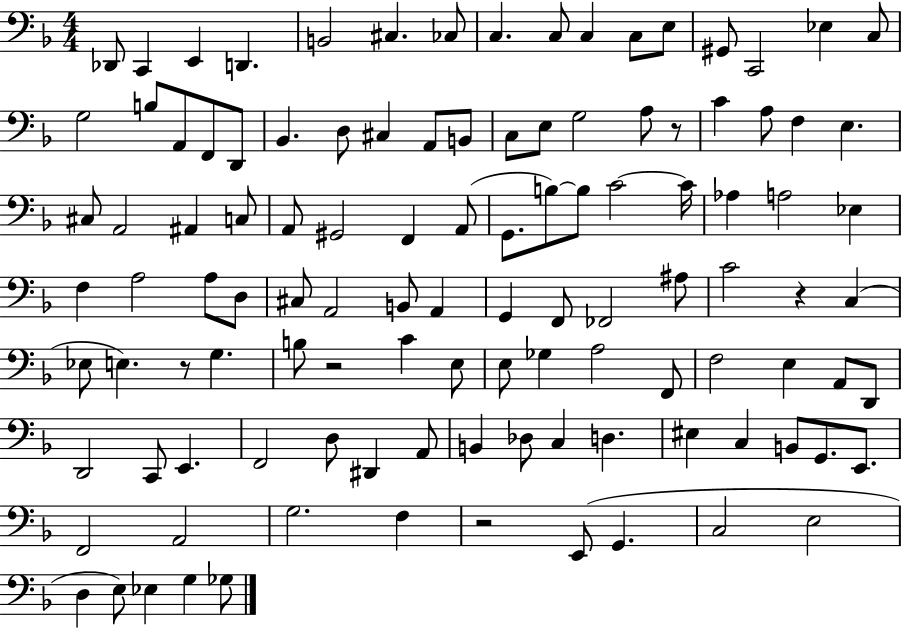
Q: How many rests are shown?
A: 5